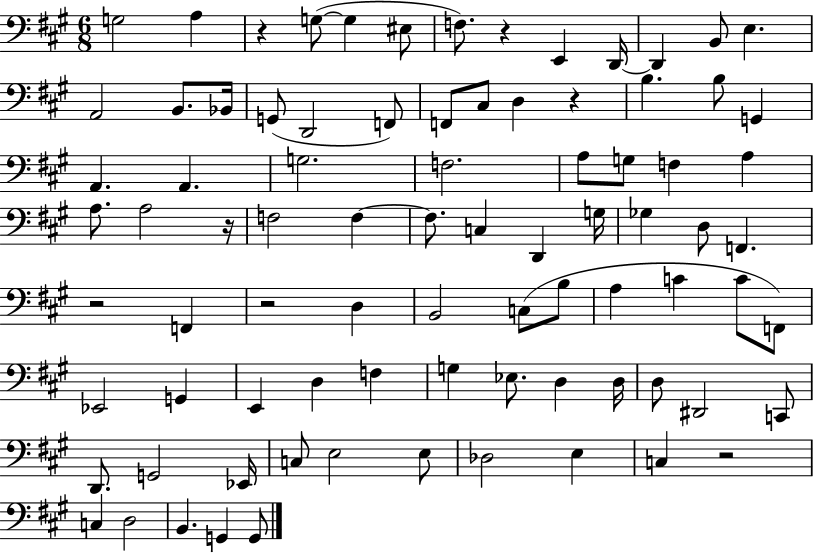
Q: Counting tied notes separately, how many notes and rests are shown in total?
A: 84